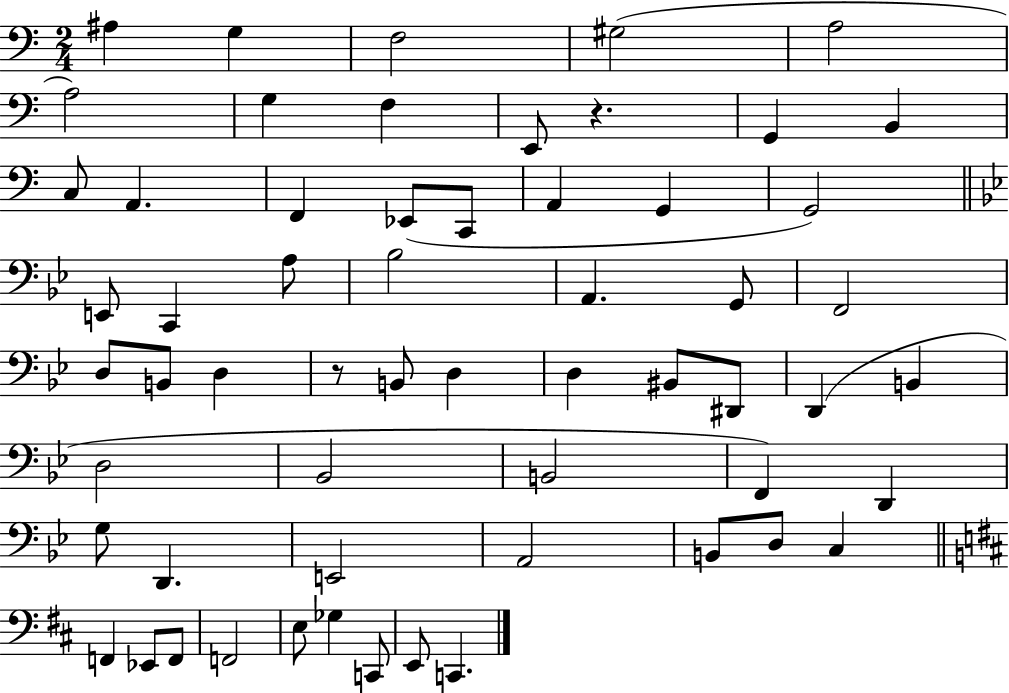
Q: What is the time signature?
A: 2/4